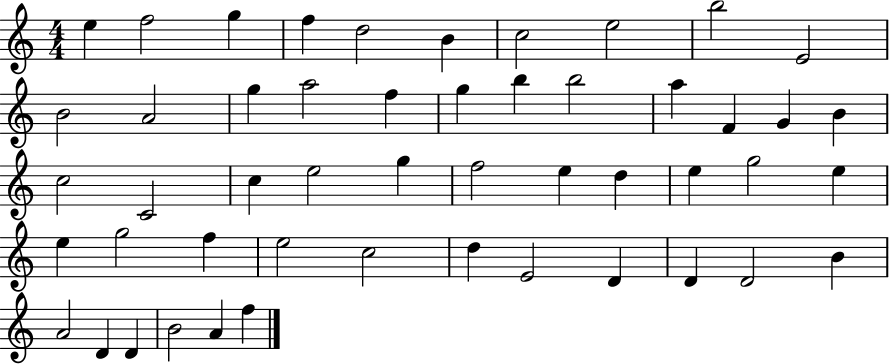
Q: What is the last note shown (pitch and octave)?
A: F5